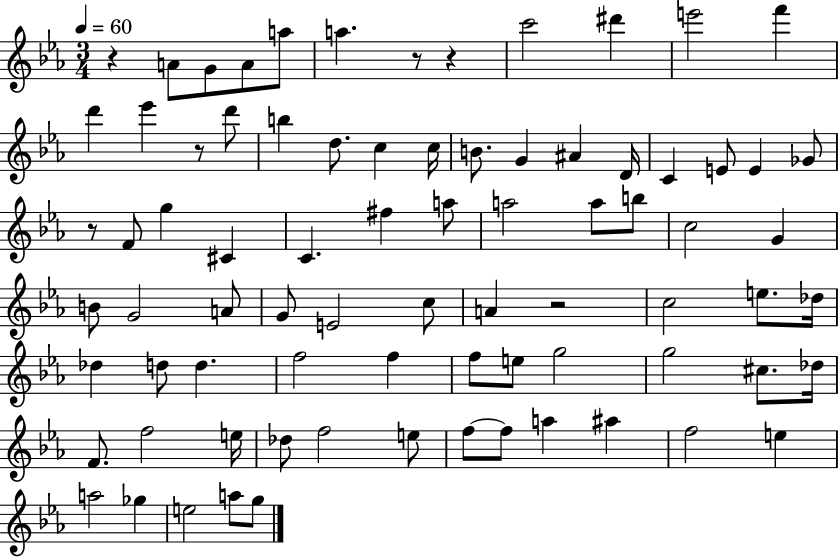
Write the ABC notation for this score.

X:1
T:
M:3/4
L:1/8
Q:1/4=60
K:Eb
z2 =A G =A =a | =a3 z z2 | c'4 ^d'2 | =e'4 f'2 |
d'2 e'2 z d' | =b2 d3/2 c2 c/2 | =B3/2 G2 ^A2 D/2 | C2 =E =E2 _G |
z F g2 ^C2 | C3 ^f2 =a | =a4 =a =b | c4 G2 |
=B G4 =A | G =E4 c | =A2 z4 | c4 =e3/2 _d/2 |
_d2 =d =d3 | f4 f2 | f =e g4 | g4 ^c3/2 _d/2 |
F3/2 f4 =e/2 | _d f4 =e | f- f =a2 ^a2 | f4 =e2 |
=a4 _g2 | =e4 =a g |]